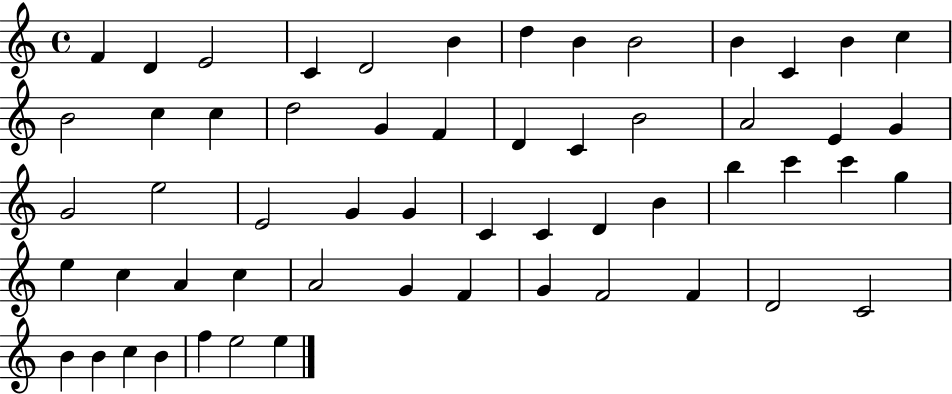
F4/q D4/q E4/h C4/q D4/h B4/q D5/q B4/q B4/h B4/q C4/q B4/q C5/q B4/h C5/q C5/q D5/h G4/q F4/q D4/q C4/q B4/h A4/h E4/q G4/q G4/h E5/h E4/h G4/q G4/q C4/q C4/q D4/q B4/q B5/q C6/q C6/q G5/q E5/q C5/q A4/q C5/q A4/h G4/q F4/q G4/q F4/h F4/q D4/h C4/h B4/q B4/q C5/q B4/q F5/q E5/h E5/q